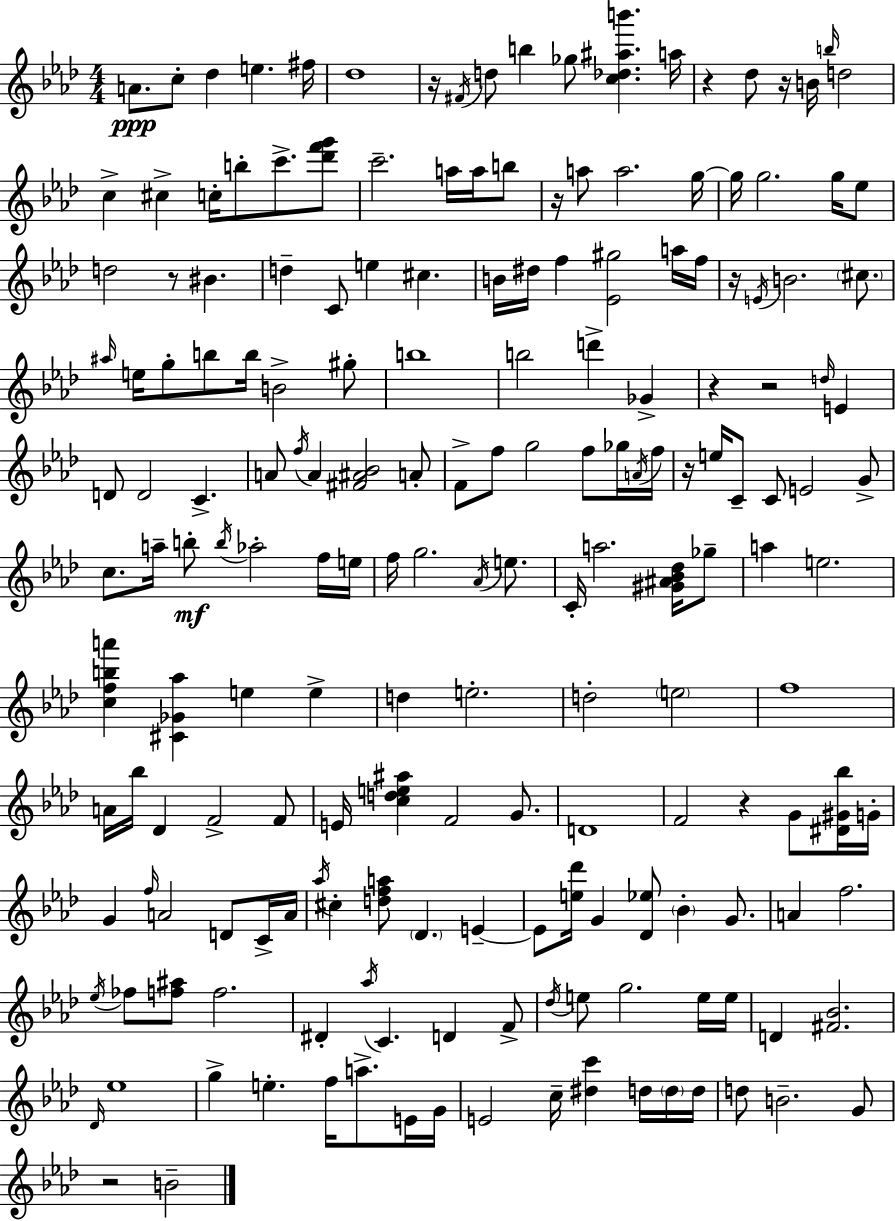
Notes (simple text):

A4/e. C5/e Db5/q E5/q. F#5/s Db5/w R/s {F#4/s} D5/e B5/q Gb5/e [C5,Db5,A#5,B6]/q. A5/s R/q Db5/e R/s B4/s {B5/s} D5/h C5/q C#5/q C5/s B5/e C6/e. [Db6,F6,G6]/e C6/h. A5/s A5/s B5/e R/s A5/e A5/h. G5/s G5/s G5/h. G5/s Eb5/e D5/h R/e B#4/q. D5/q C4/e E5/q C#5/q. B4/s D#5/s F5/q [Eb4,G#5]/h A5/s F5/s R/s {E4/s} B4/h. C#5/e. {A#5/s} E5/s G5/e B5/e B5/s B4/h G#5/e B5/w B5/h D6/q Gb4/q R/q R/h {D5/s} E4/q D4/e D4/h C4/q. A4/e {F5/s} A4/q [F#4,A#4,Bb4]/h A4/e F4/e F5/e G5/h F5/e Gb5/s {A4/s} F5/s R/s E5/s C4/e C4/e E4/h G4/e C5/e. A5/s B5/e {B5/s} Ab5/h F5/s E5/s F5/s G5/h. {Ab4/s} E5/e. C4/s A5/h. [G#4,A#4,Bb4,Db5]/s Gb5/e A5/q E5/h. [C5,F5,B5,A6]/q [C#4,Gb4,Ab5]/q E5/q E5/q D5/q E5/h. D5/h E5/h F5/w A4/s Bb5/s Db4/q F4/h F4/e E4/s [C5,D5,E5,A#5]/q F4/h G4/e. D4/w F4/h R/q G4/e [D#4,G#4,Bb5]/s G4/s G4/q {F5/s} A4/h D4/e C4/s A4/s {Ab5/s} C#5/q [D5,F5,A5]/e Db4/q. E4/q E4/e [E5,Db6]/s G4/q [Db4,Eb5]/e Bb4/q G4/e. A4/q F5/h. {Eb5/s} Fb5/e [F5,A#5]/e F5/h. D#4/q {Ab5/s} C4/q. D4/q F4/e {Db5/s} E5/e G5/h. E5/s E5/s D4/q [F#4,Bb4]/h. {Db4/s} Eb5/w G5/q E5/q. F5/s A5/e. E4/s G4/s E4/h C5/s [D#5,C6]/q D5/s D5/s D5/s D5/e B4/h. G4/e R/h B4/h